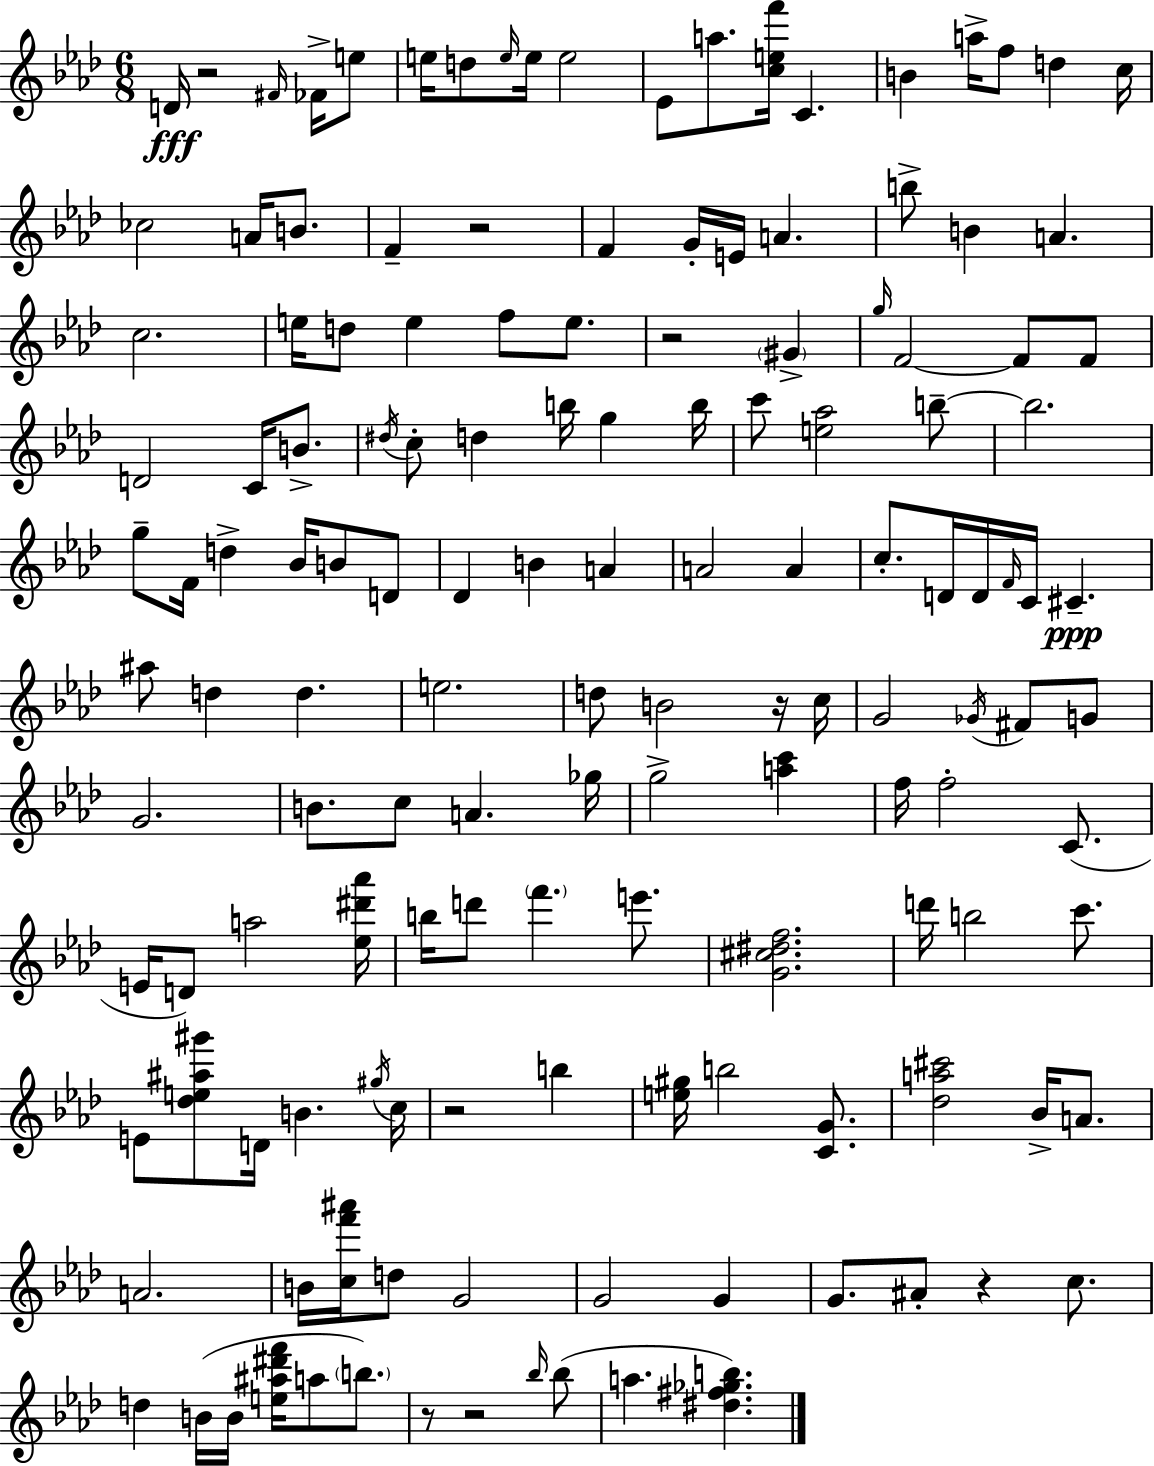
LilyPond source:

{
  \clef treble
  \numericTimeSignature
  \time 6/8
  \key f \minor
  d'16\fff r2 \grace { fis'16 } fes'16-> e''8 | e''16 d''8 \grace { e''16 } e''16 e''2 | ees'8 a''8. <c'' e'' f'''>16 c'4. | b'4 a''16-> f''8 d''4 c''16 | \break ces''2 a'16 b'8. | f'4-- r2 | f'4 g'16-. e'16 a'4. | b''8-> b'4 a'4. | \break c''2. | e''16 d''8 e''4 f''8 e''8. | r2 \parenthesize gis'4-> | \grace { g''16 } f'2~ f'8 f'8 | \break d'2 c'16 b'8.-> | \acciaccatura { dis''16 } c''8-. d''4 b''16 g''4 b''16 | c'''8 <e'' aes''>2 b''8--~ | b''2. | \break g''8-- f'16 d''4-> bes'16 b'8 d'8 | des'4 b'4 a'4 | a'2 a'4 | c''8.-. d'16 d'16 \grace { f'16 } c'16 cis'4.--\ppp | \break ais''8 d''4 d''4. | e''2. | d''8 b'2 r16 c''16 | g'2 \acciaccatura { ges'16 } fis'8 g'8 | \break g'2. | b'8. c''8 a'4. ges''16 | g''2-> <a'' c'''>4 | f''16 f''2-. c'8.( | \break e'16 d'8) a''2 <ees'' dis''' aes'''>16 | b''16 d'''8 \parenthesize f'''4. e'''8. | <g' cis'' dis'' f''>2. | d'''16 b''2 c'''8. | \break e'8 <des'' e'' ais'' gis'''>8 d'16 b'4. \acciaccatura { gis''16 } c''16 | r2 b''4 | <e'' gis''>16 b''2 <c' g'>8. | <des'' a'' cis'''>2 bes'16-> a'8. | \break a'2. | b'16 <c'' f''' ais'''>16 d''8 g'2 | g'2 g'4 | g'8. ais'8-. r4 c''8. | \break d''4 b'16( b'16 <e'' ais'' dis''' f'''>16 a''8 \parenthesize b''8.) | r8 r2 \grace { bes''16 } bes''8( | a''4. <dis'' fis'' ges'' b''>4.) | \bar "|."
}